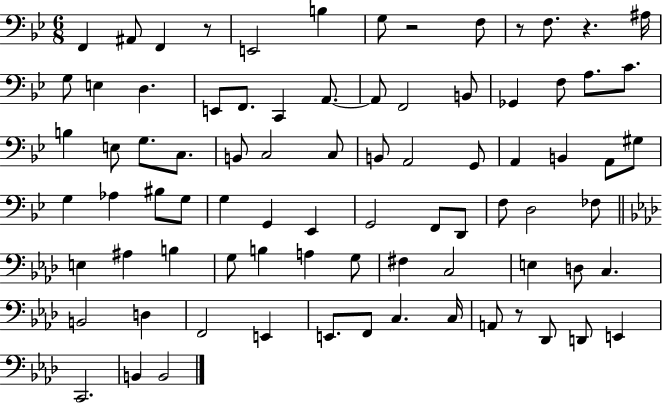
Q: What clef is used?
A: bass